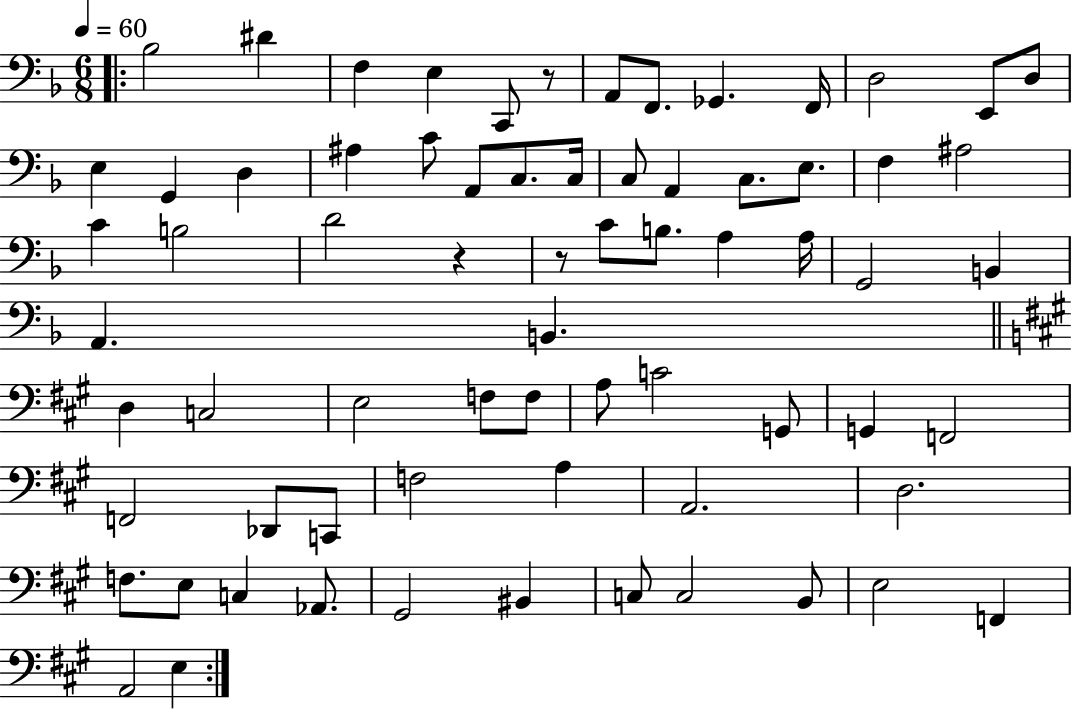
{
  \clef bass
  \numericTimeSignature
  \time 6/8
  \key f \major
  \tempo 4 = 60
  \repeat volta 2 { \bar ".|:" bes2 dis'4 | f4 e4 c,8 r8 | a,8 f,8. ges,4. f,16 | d2 e,8 d8 | \break e4 g,4 d4 | ais4 c'8 a,8 c8. c16 | c8 a,4 c8. e8. | f4 ais2 | \break c'4 b2 | d'2 r4 | r8 c'8 b8. a4 a16 | g,2 b,4 | \break a,4. b,4. | \bar "||" \break \key a \major d4 c2 | e2 f8 f8 | a8 c'2 g,8 | g,4 f,2 | \break f,2 des,8 c,8 | f2 a4 | a,2. | d2. | \break f8. e8 c4 aes,8. | gis,2 bis,4 | c8 c2 b,8 | e2 f,4 | \break a,2 e4 | }
}